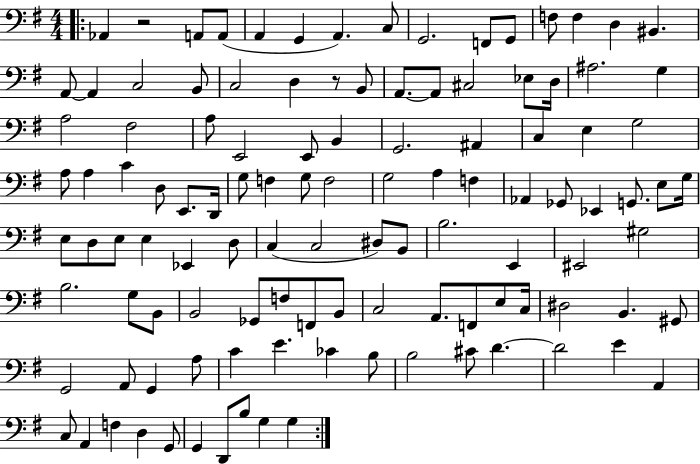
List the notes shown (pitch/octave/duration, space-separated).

Ab2/q R/h A2/e A2/e A2/q G2/q A2/q. C3/e G2/h. F2/e G2/e F3/e F3/q D3/q B#2/q. A2/e A2/q C3/h B2/e C3/h D3/q R/e B2/e A2/e. A2/e C#3/h Eb3/e D3/s A#3/h. G3/q A3/h F#3/h A3/e E2/h E2/e B2/q G2/h. A#2/q C3/q E3/q G3/h A3/e A3/q C4/q D3/e E2/e. D2/s G3/e F3/q G3/e F3/h G3/h A3/q F3/q Ab2/q Gb2/e Eb2/q G2/e. E3/e G3/s E3/e D3/e E3/e E3/q Eb2/q D3/e C3/q C3/h D#3/e B2/e B3/h. E2/q E#2/h G#3/h B3/h. G3/e B2/e B2/h Gb2/e F3/e F2/e B2/e C3/h A2/e. F2/e E3/e C3/s D#3/h B2/q. G#2/e G2/h A2/e G2/q A3/e C4/q E4/q. Cb4/q B3/e B3/h C#4/e D4/q. D4/h E4/q A2/q C3/e A2/q F3/q D3/q G2/e G2/q D2/e B3/e G3/q G3/q